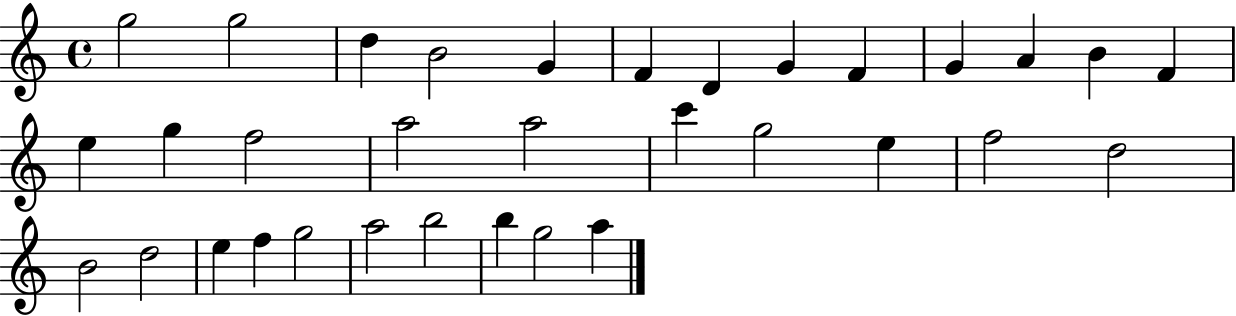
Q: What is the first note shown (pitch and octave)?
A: G5